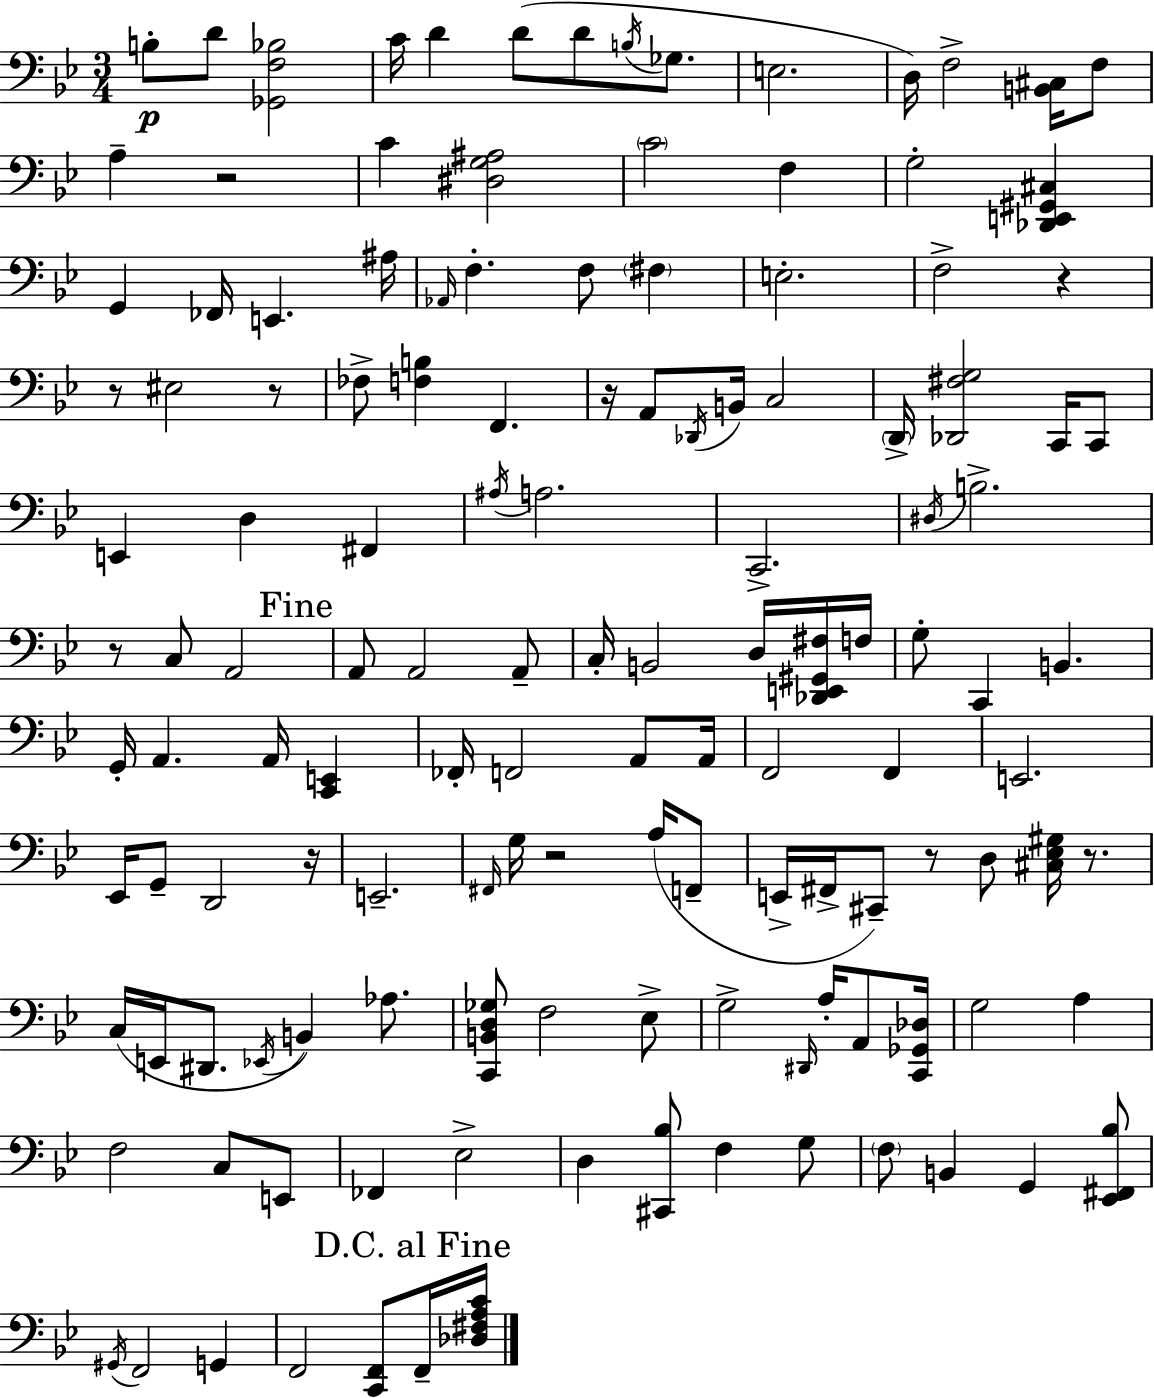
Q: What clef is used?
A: bass